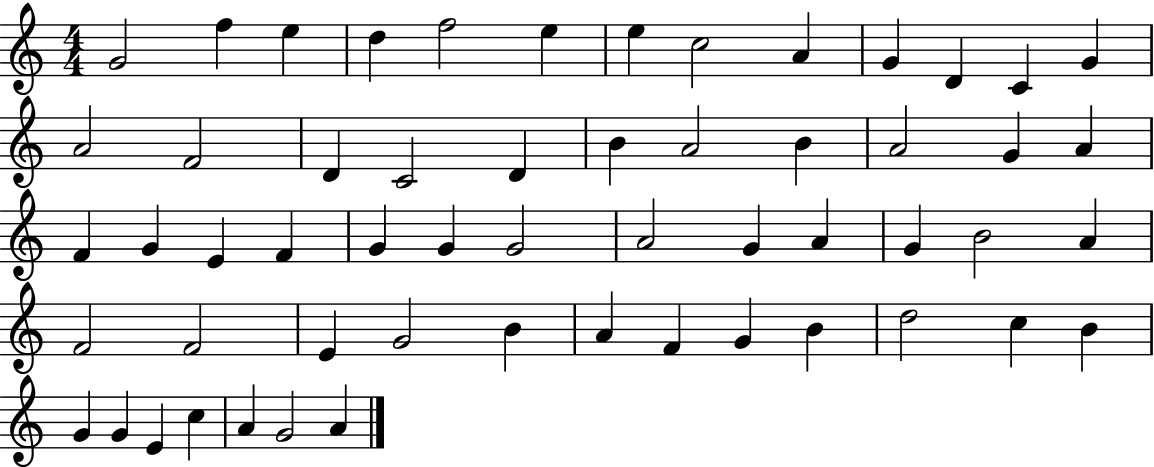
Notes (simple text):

G4/h F5/q E5/q D5/q F5/h E5/q E5/q C5/h A4/q G4/q D4/q C4/q G4/q A4/h F4/h D4/q C4/h D4/q B4/q A4/h B4/q A4/h G4/q A4/q F4/q G4/q E4/q F4/q G4/q G4/q G4/h A4/h G4/q A4/q G4/q B4/h A4/q F4/h F4/h E4/q G4/h B4/q A4/q F4/q G4/q B4/q D5/h C5/q B4/q G4/q G4/q E4/q C5/q A4/q G4/h A4/q